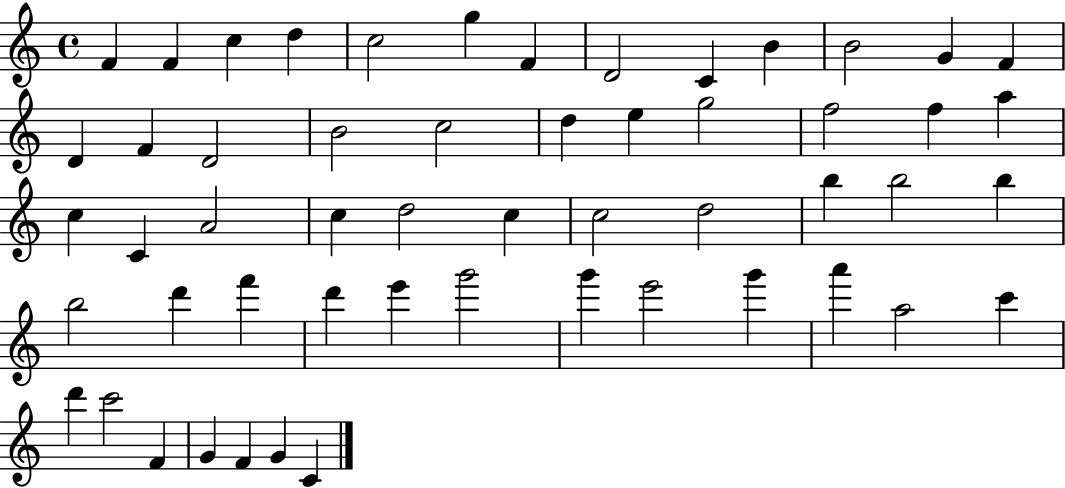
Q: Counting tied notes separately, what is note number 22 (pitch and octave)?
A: F5